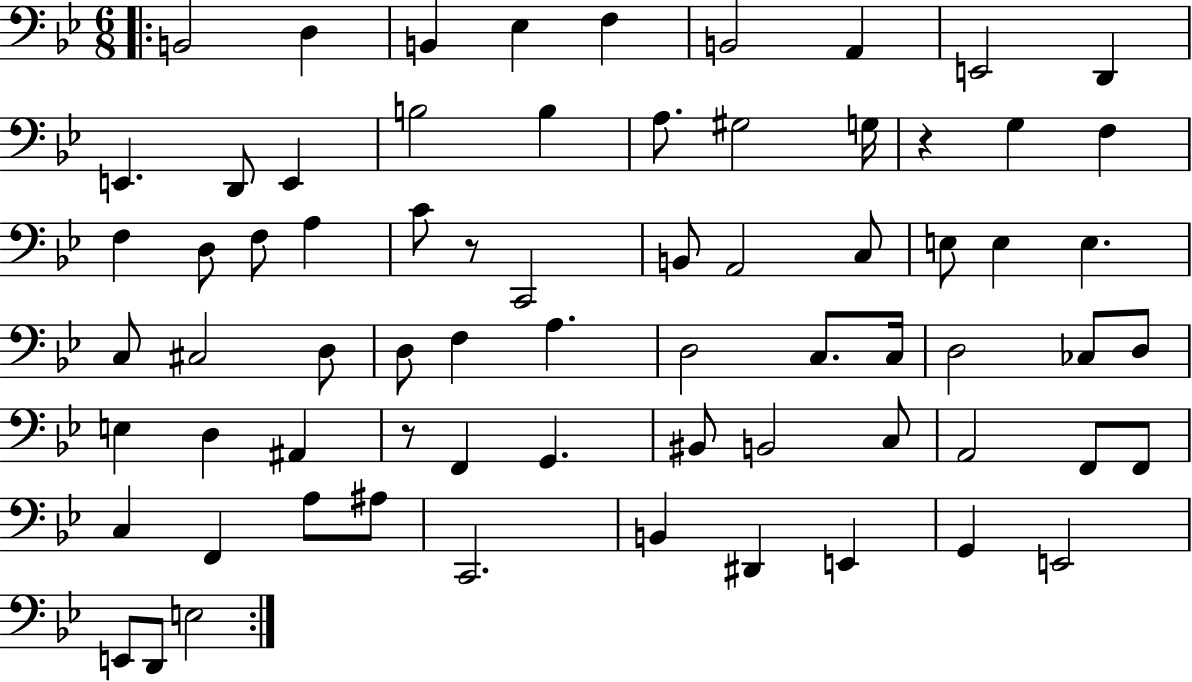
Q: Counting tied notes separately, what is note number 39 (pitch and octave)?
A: C3